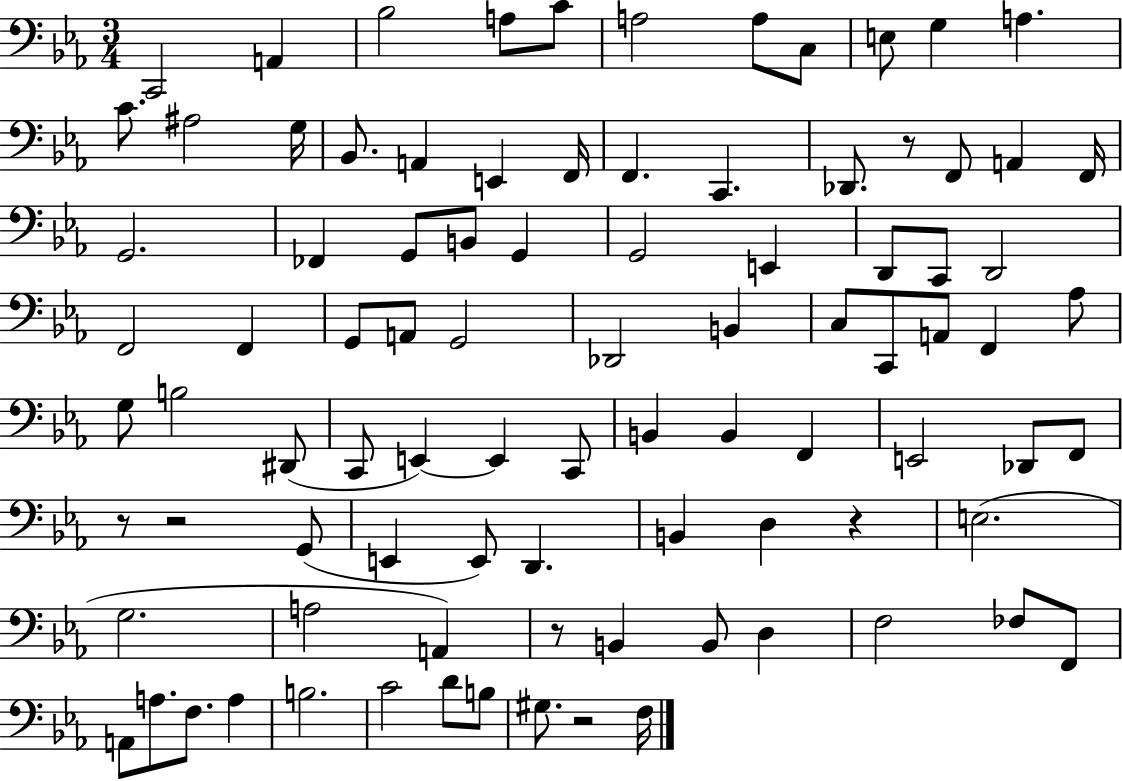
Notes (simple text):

C2/h A2/q Bb3/h A3/e C4/e A3/h A3/e C3/e E3/e G3/q A3/q. C4/e. A#3/h G3/s Bb2/e. A2/q E2/q F2/s F2/q. C2/q. Db2/e. R/e F2/e A2/q F2/s G2/h. Fb2/q G2/e B2/e G2/q G2/h E2/q D2/e C2/e D2/h F2/h F2/q G2/e A2/e G2/h Db2/h B2/q C3/e C2/e A2/e F2/q Ab3/e G3/e B3/h D#2/e C2/e E2/q E2/q C2/e B2/q B2/q F2/q E2/h Db2/e F2/e R/e R/h G2/e E2/q E2/e D2/q. B2/q D3/q R/q E3/h. G3/h. A3/h A2/q R/e B2/q B2/e D3/q F3/h Fb3/e F2/e A2/e A3/e. F3/e. A3/q B3/h. C4/h D4/e B3/e G#3/e. R/h F3/s